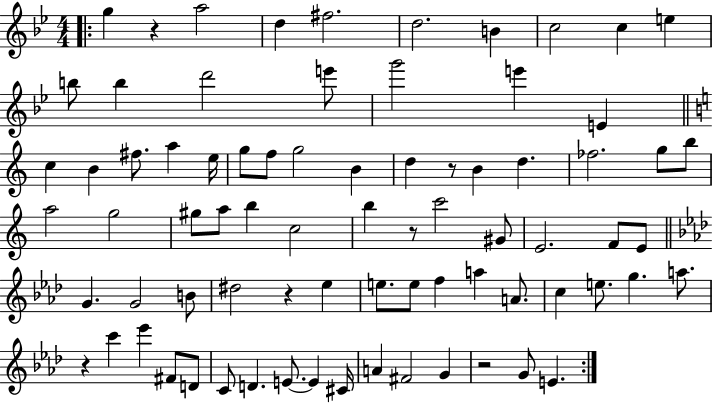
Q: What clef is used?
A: treble